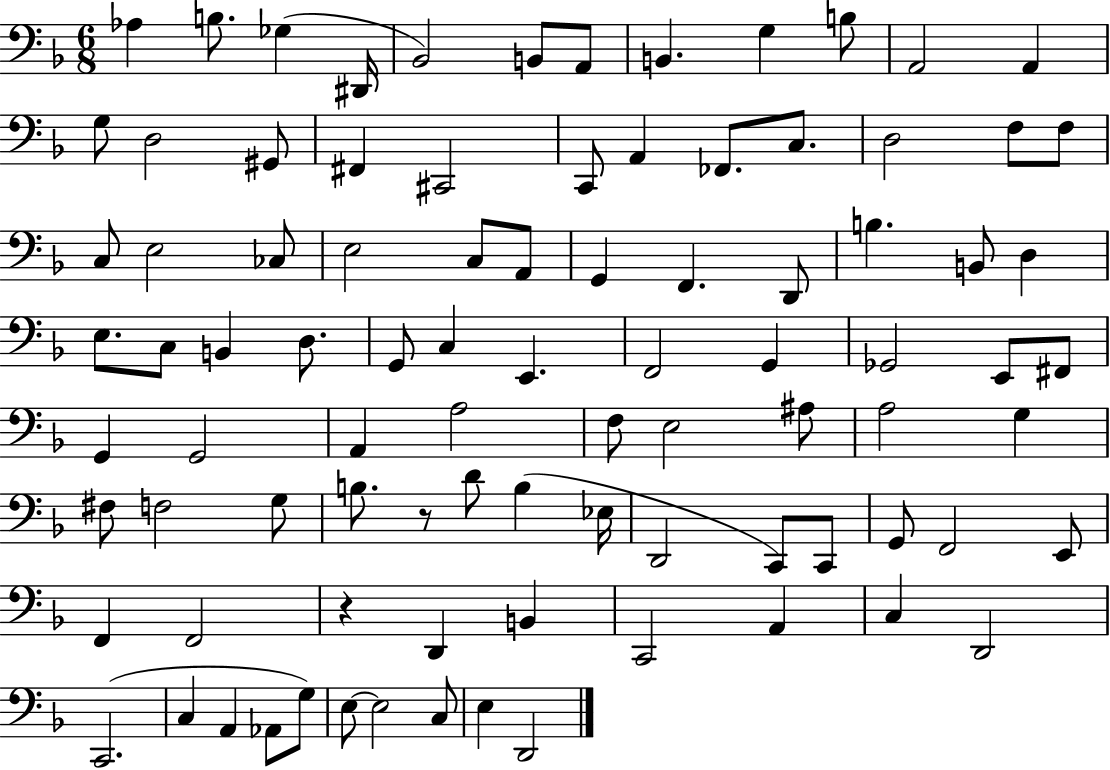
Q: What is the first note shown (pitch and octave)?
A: Ab3